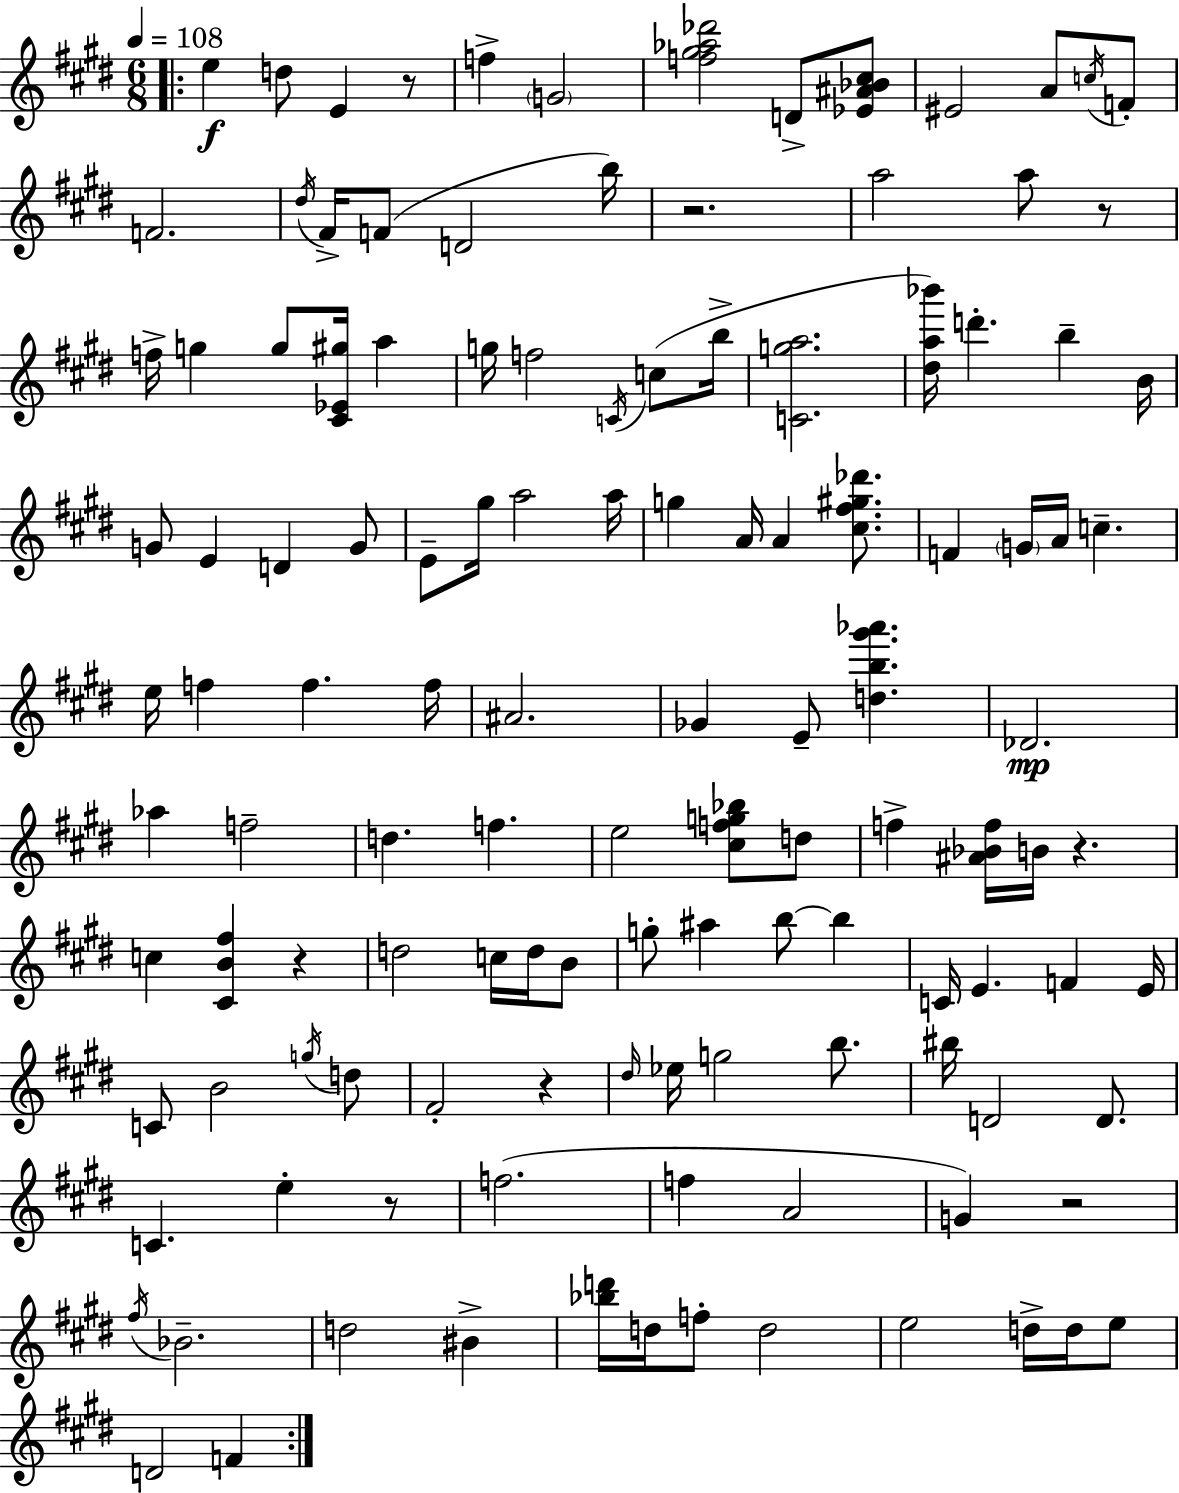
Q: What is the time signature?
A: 6/8